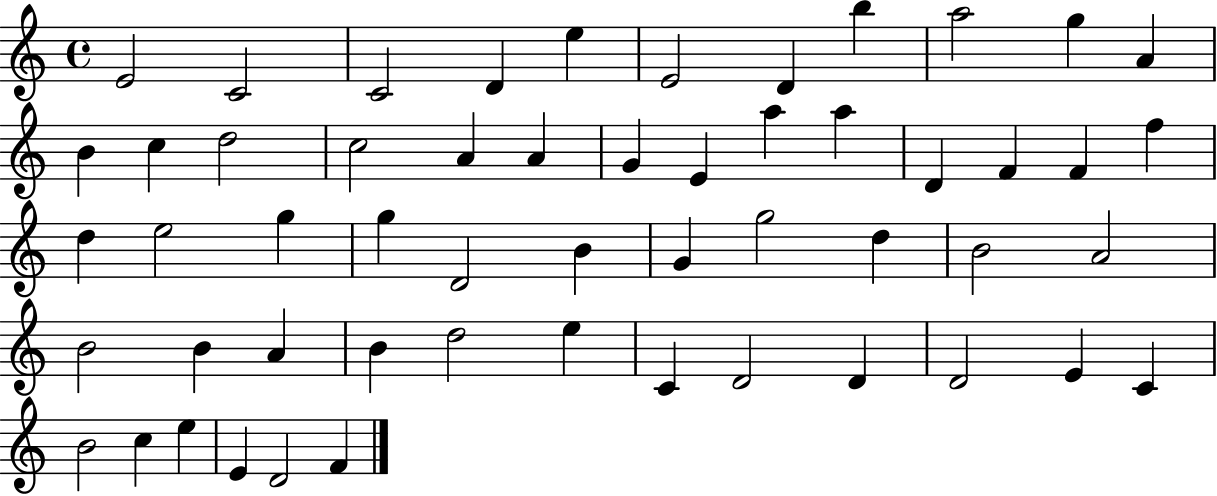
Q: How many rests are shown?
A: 0